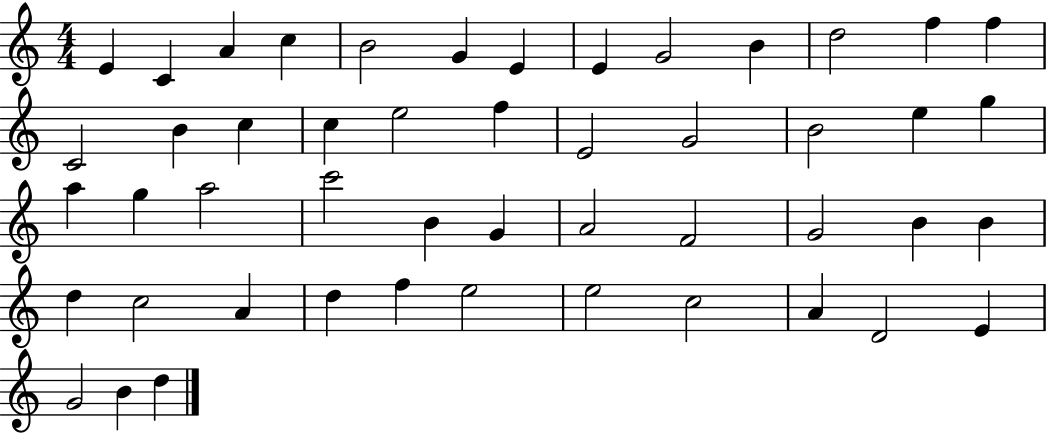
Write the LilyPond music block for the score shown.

{
  \clef treble
  \numericTimeSignature
  \time 4/4
  \key c \major
  e'4 c'4 a'4 c''4 | b'2 g'4 e'4 | e'4 g'2 b'4 | d''2 f''4 f''4 | \break c'2 b'4 c''4 | c''4 e''2 f''4 | e'2 g'2 | b'2 e''4 g''4 | \break a''4 g''4 a''2 | c'''2 b'4 g'4 | a'2 f'2 | g'2 b'4 b'4 | \break d''4 c''2 a'4 | d''4 f''4 e''2 | e''2 c''2 | a'4 d'2 e'4 | \break g'2 b'4 d''4 | \bar "|."
}